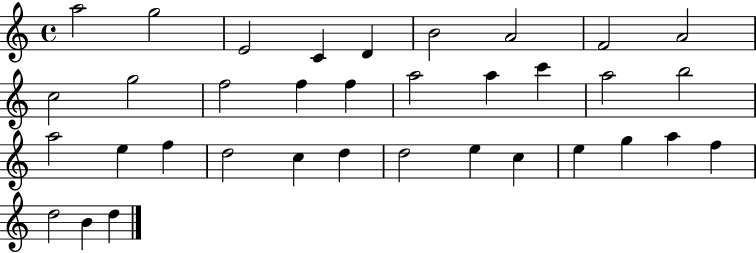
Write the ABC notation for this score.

X:1
T:
M:C
L:1/8
K:C
a4 g4 | E4 C2 D2 | B4 A4 | F4 A4 |
c4 g4 | f4 f2 f2 | a4 a2 c'2 | a4 b4 |
a4 e2 f2 | d4 c2 d2 | d4 e2 c2 | e2 g2 a2 f2 |
d4 B2 d2 |]